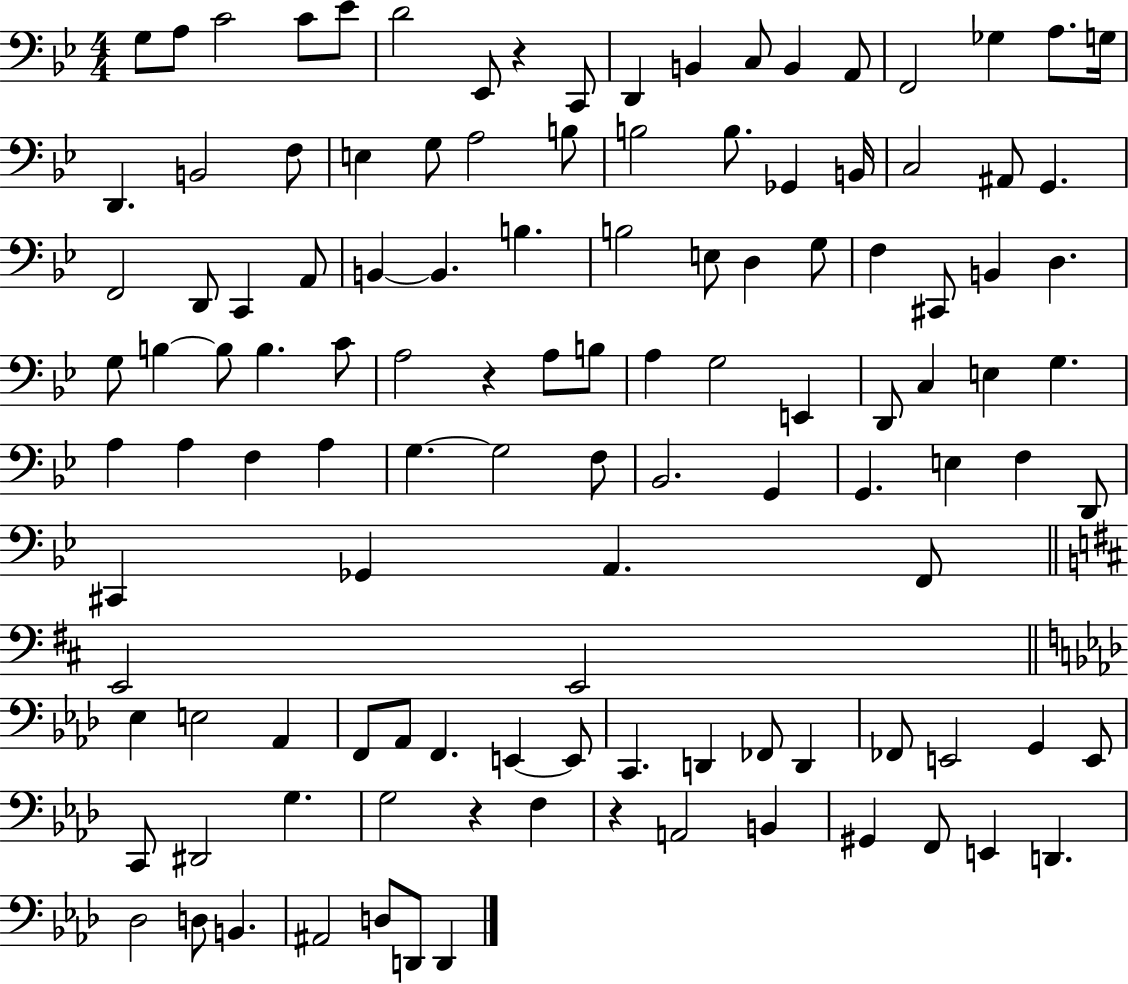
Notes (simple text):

G3/e A3/e C4/h C4/e Eb4/e D4/h Eb2/e R/q C2/e D2/q B2/q C3/e B2/q A2/e F2/h Gb3/q A3/e. G3/s D2/q. B2/h F3/e E3/q G3/e A3/h B3/e B3/h B3/e. Gb2/q B2/s C3/h A#2/e G2/q. F2/h D2/e C2/q A2/e B2/q B2/q. B3/q. B3/h E3/e D3/q G3/e F3/q C#2/e B2/q D3/q. G3/e B3/q B3/e B3/q. C4/e A3/h R/q A3/e B3/e A3/q G3/h E2/q D2/e C3/q E3/q G3/q. A3/q A3/q F3/q A3/q G3/q. G3/h F3/e Bb2/h. G2/q G2/q. E3/q F3/q D2/e C#2/q Gb2/q A2/q. F2/e E2/h E2/h Eb3/q E3/h Ab2/q F2/e Ab2/e F2/q. E2/q E2/e C2/q. D2/q Fb2/e D2/q Fb2/e E2/h G2/q E2/e C2/e D#2/h G3/q. G3/h R/q F3/q R/q A2/h B2/q G#2/q F2/e E2/q D2/q. Db3/h D3/e B2/q. A#2/h D3/e D2/e D2/q